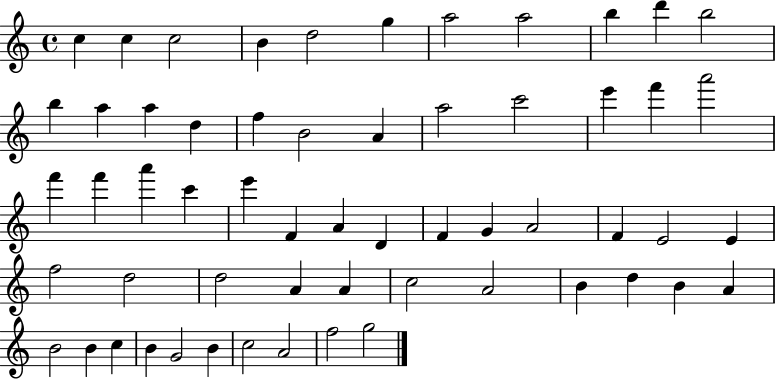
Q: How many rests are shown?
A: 0